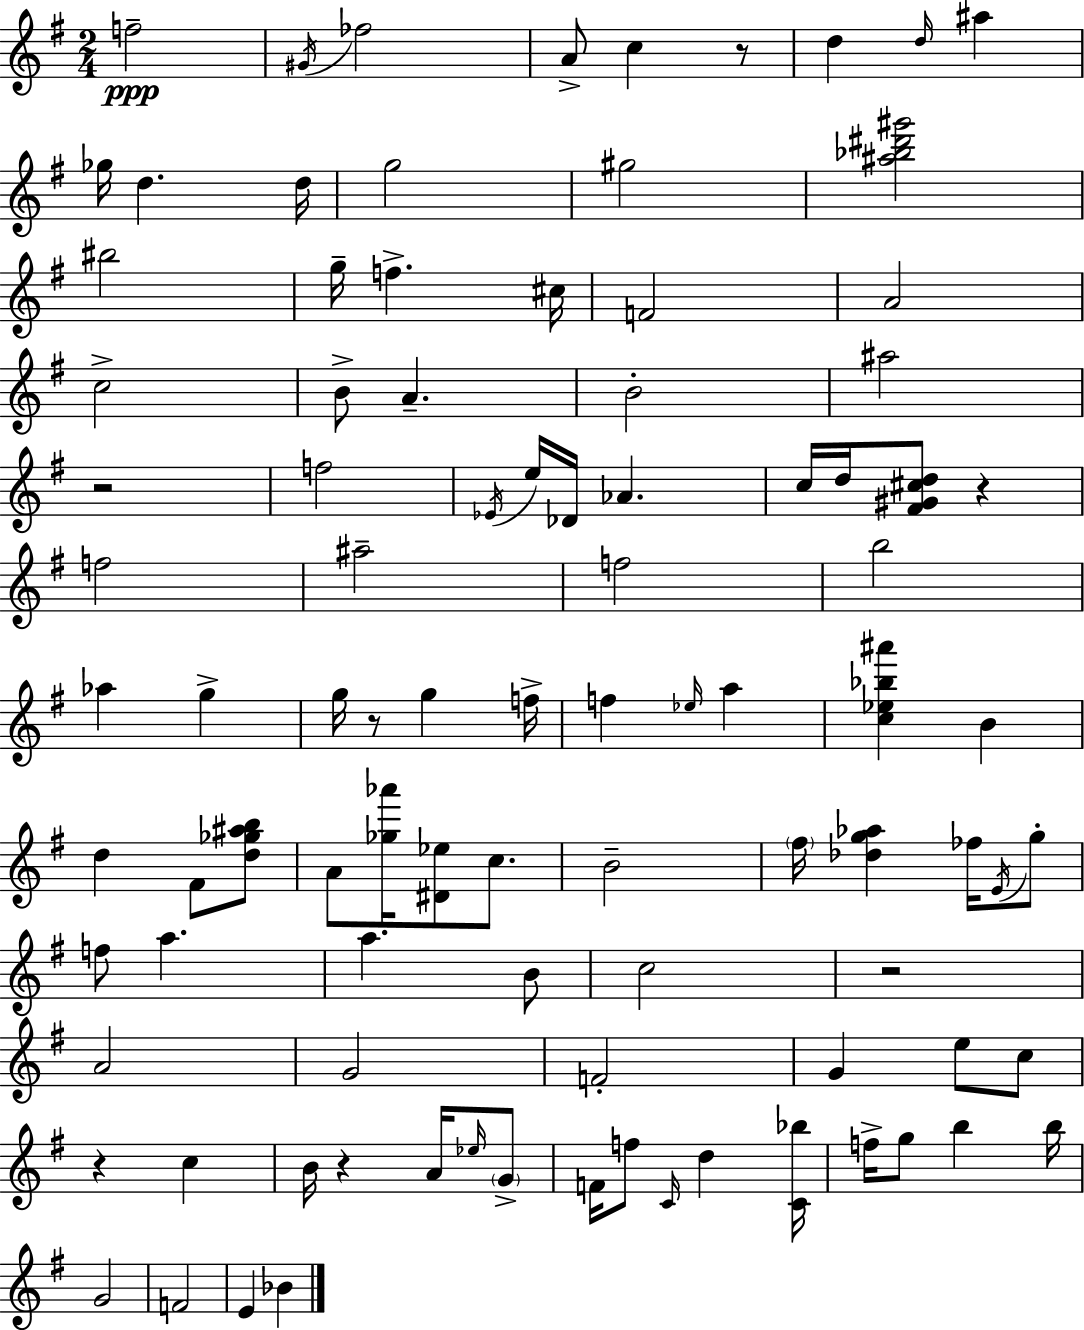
{
  \clef treble
  \numericTimeSignature
  \time 2/4
  \key g \major
  f''2--\ppp | \acciaccatura { gis'16 } fes''2 | a'8-> c''4 r8 | d''4 \grace { d''16 } ais''4 | \break ges''16 d''4. d''16 | g''2 | gis''2 | <ais'' bes'' dis''' gis'''>2 | \break bis''2 | g''16-- f''4.-> cis''16 | f'2 | a'2 | \break c''2-> | b'8-> a'4.-- | b'2-. | ais''2 | \break r2 | f''2 | \acciaccatura { ees'16 } e''16 des'16 aes'4. | c''16 d''16 <fis' gis' cis'' d''>8 r4 | \break f''2 | ais''2-- | f''2 | b''2 | \break aes''4 g''4-> | g''16 r8 g''4 f''16-> | f''4 \grace { ees''16 } a''4 | <c'' ees'' bes'' ais'''>4 b'4 | \break d''4 fis'8 <d'' ges'' ais'' b''>8 | a'8 <ges'' aes'''>16 <dis' ees''>8 c''8. | b'2-- | \parenthesize fis''16 <des'' g'' aes''>4 fes''16 \acciaccatura { e'16 } g''8-. | \break f''8 a''4. | a''4. b'8 | c''2 | r2 | \break a'2 | g'2 | f'2-. | g'4 e''8 c''8 | \break r4 c''4 | b'16 r4 a'16 \grace { ees''16 } \parenthesize g'8-> | f'16 f''8 \grace { c'16 } d''4 <c' bes''>16 | f''16-> g''8 b''4 b''16 | \break g'2 | f'2 | e'4 bes'4 | \bar "|."
}